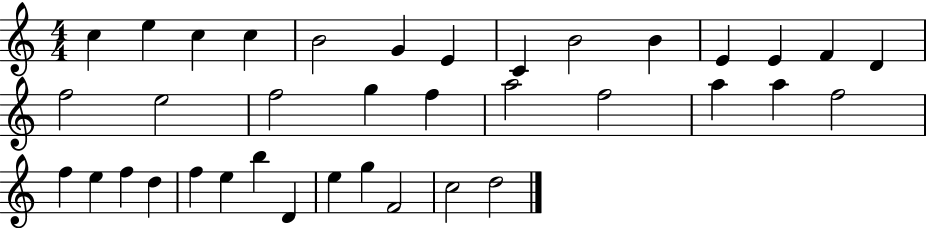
X:1
T:
M:4/4
L:1/8
K:C
c2 e2 c2 c2 | B4 G2 E2 | C2 B4 B2 | E2 E2 F2 D2 |
f4 e4 | f4 g2 f2 | a4 f4 | a2 a2 f4 |
f2 e2 f2 d2 | f2 e2 b2 D2 | e2 g2 F4 | c4 d4 |]